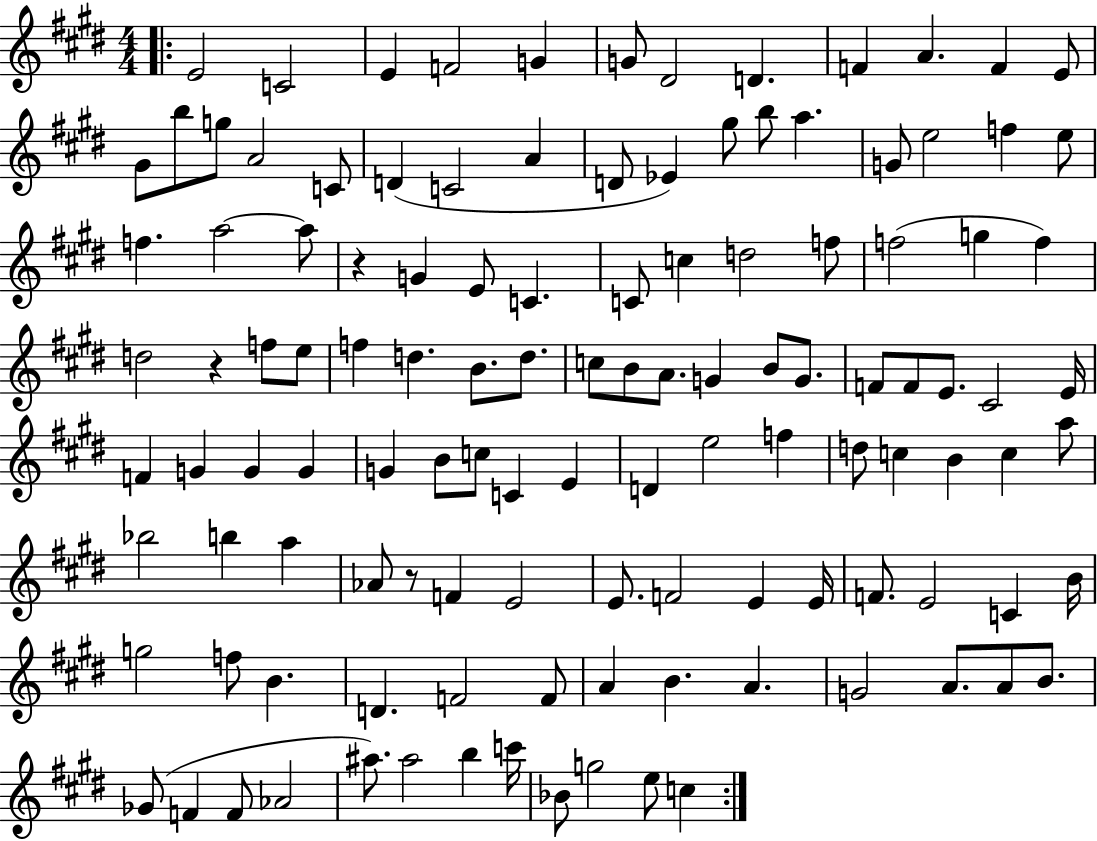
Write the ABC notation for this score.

X:1
T:
M:4/4
L:1/8
K:E
|: E4 =C4 | E2 =F4 =G2 | =G D4 =D3 | =F2 A3 =F2 E |
G b =g A4 =C | (=D2 =C4 A2 | =D _E2) g b a3 | =G e4 =f2 e |
=f3 a4- a | z2 =G2 E =C3 | =C =c2 =d4 =f | (=f4 =g2 =f2) |
=d4 z2 =f e | =f2 =d3 B3/2 =d3/2 | =c B A3/2 =G2 B =G3/2 | =F =F E3/2 C4 E/2 |
=F2 =G2 =G2 =G2 | =G2 B =c =C2 E2 | =D2 e4 =f2 | =d =c2 B2 =c2 a |
_b4 =b2 a2 | _A z =F2 E4 | E3/2 =F4 E2 E/2 | =F3/2 E4 =C2 B/2 |
=g4 =f B3 | =D3 =F4 =F | A2 B3 A3 | =G4 A3/2 A B3/2 |
(_G =F2 =F _A4 | ^a3/2) ^a4 b2 =c'/2 | _B =g4 e =c2 :|